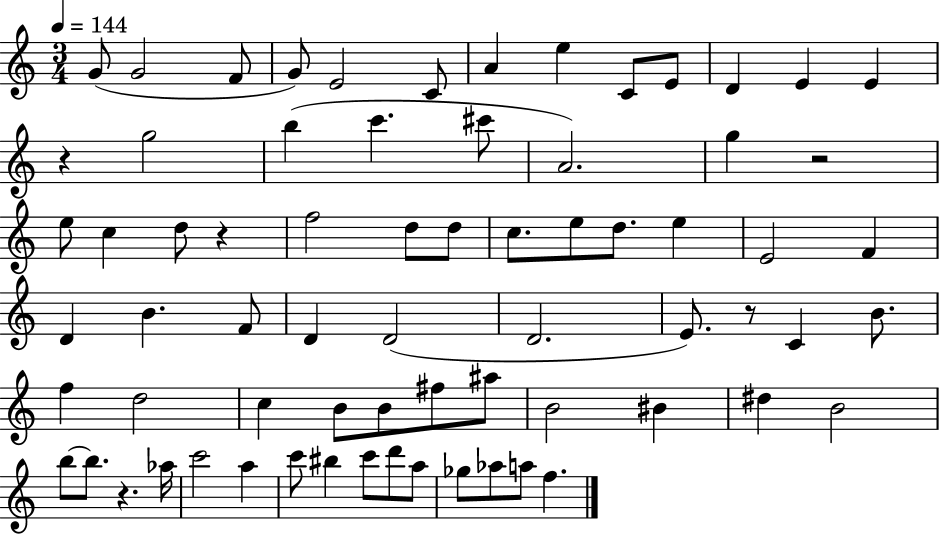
X:1
T:
M:3/4
L:1/8
Q:1/4=144
K:C
(G G4 F | G) E4 C | A2 e2 C E | D2 E2 E2 |
z2 g4 | (b2 c'3 ^c' | A6) | g2 z4 |
e c2 d z2 | f4 d d | c3/2 e d3/2 e2 | E4 F2 |
D2 B3 F | D2 (D4 | D6 | E3/2) z C2 B3/2 |
f2 d4 | c2 B B ^f ^a | B4 ^B2 | ^d2 B4 |
b- b3/2 z3 _a/2 | c'4 a2 | c' ^b2 c' d' a | _g _a =a f3 |]